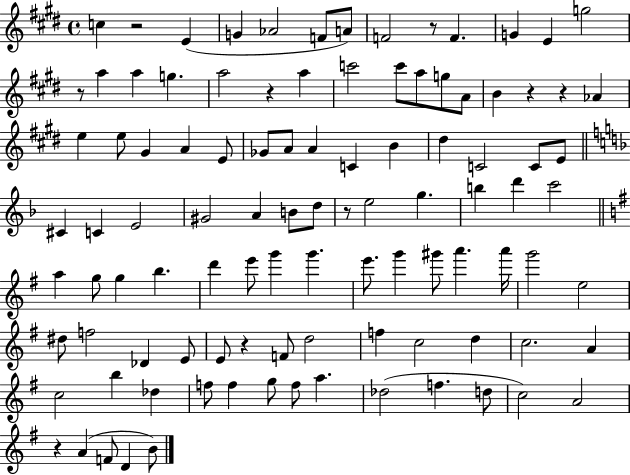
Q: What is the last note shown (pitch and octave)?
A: B4